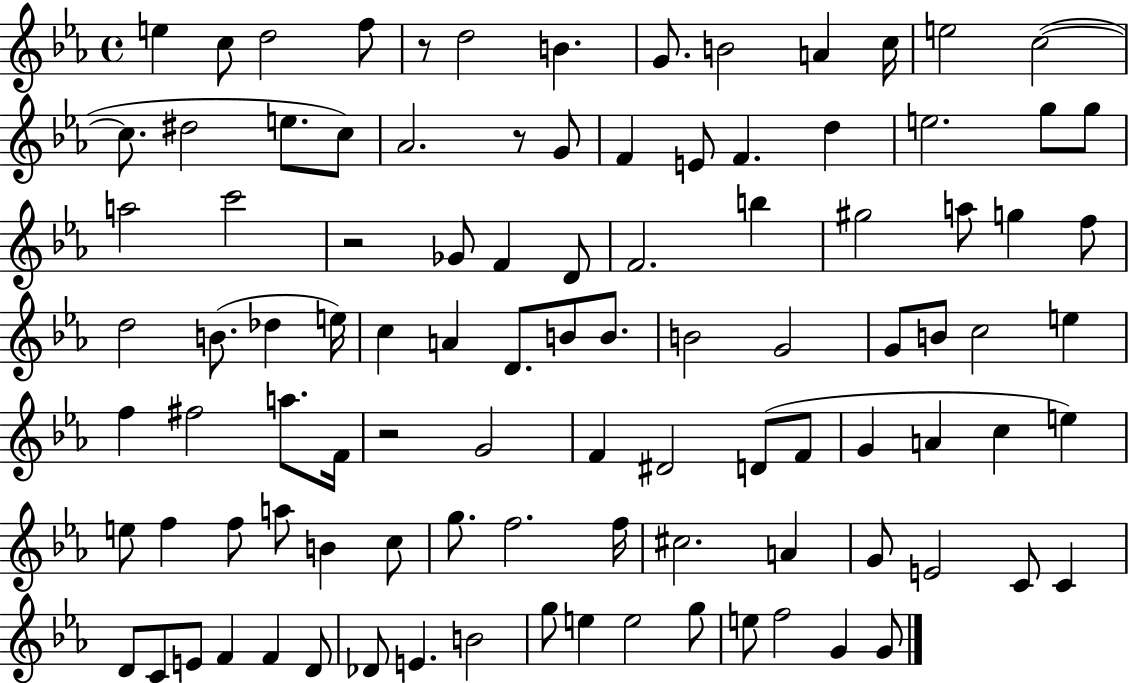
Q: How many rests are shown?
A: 4